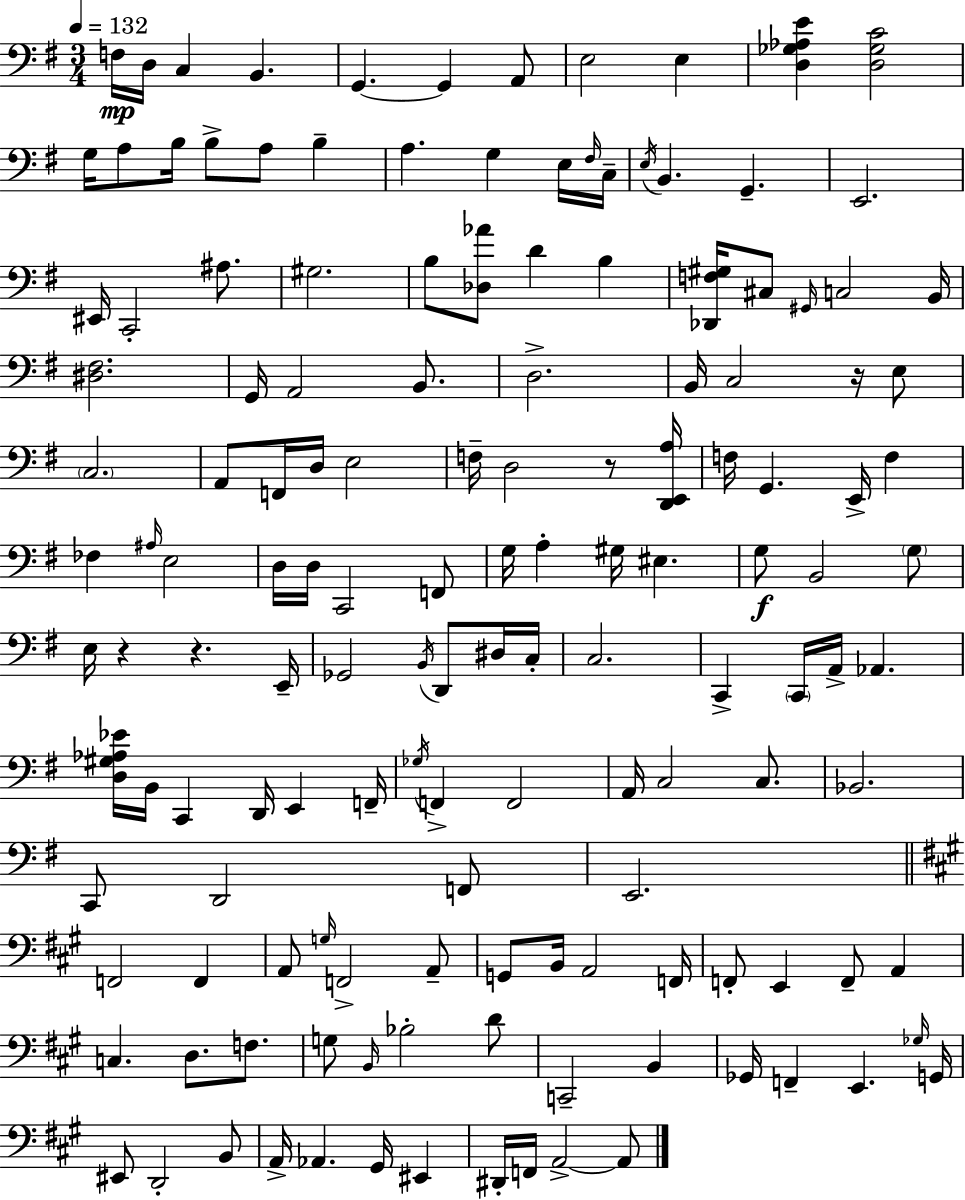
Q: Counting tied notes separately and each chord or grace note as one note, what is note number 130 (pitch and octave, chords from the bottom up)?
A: G2